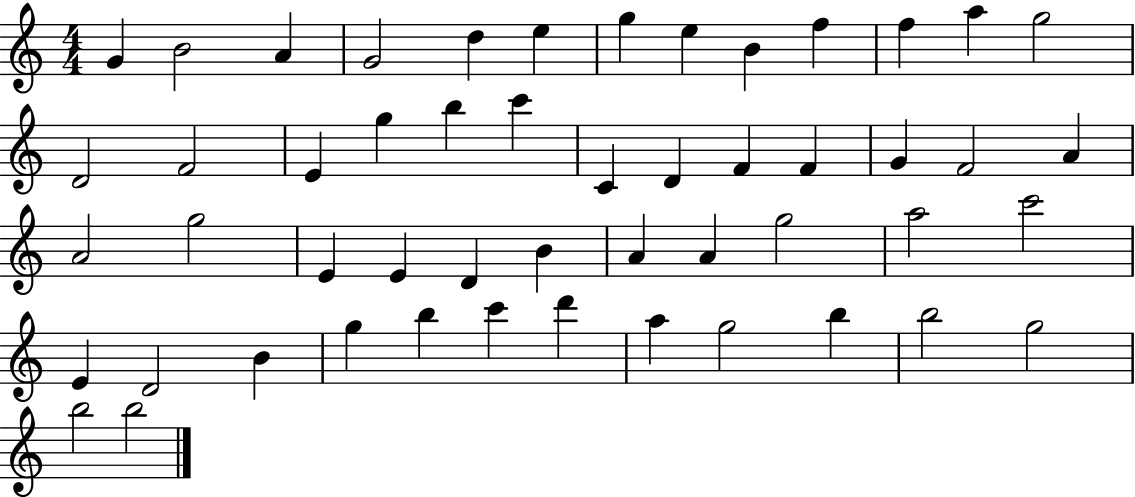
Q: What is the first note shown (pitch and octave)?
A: G4